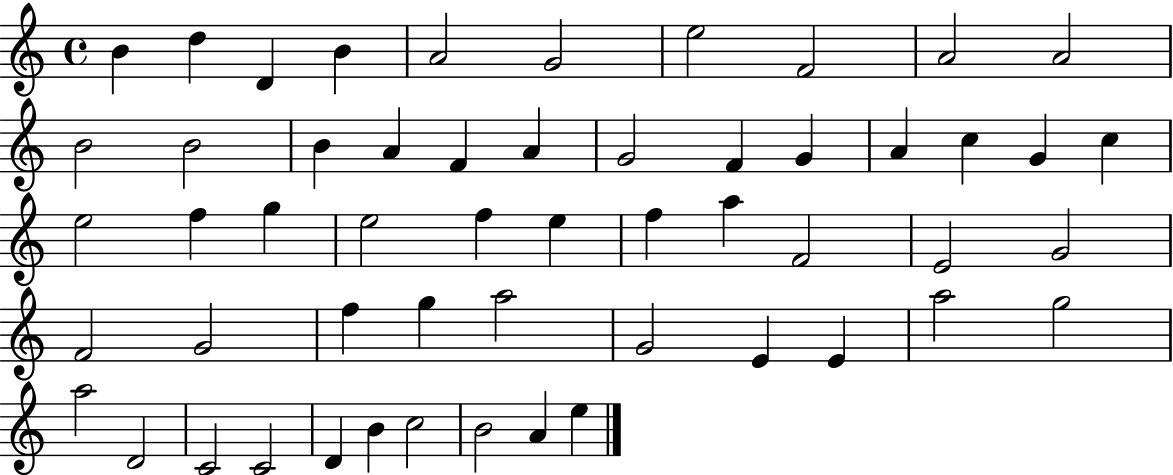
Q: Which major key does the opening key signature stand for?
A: C major